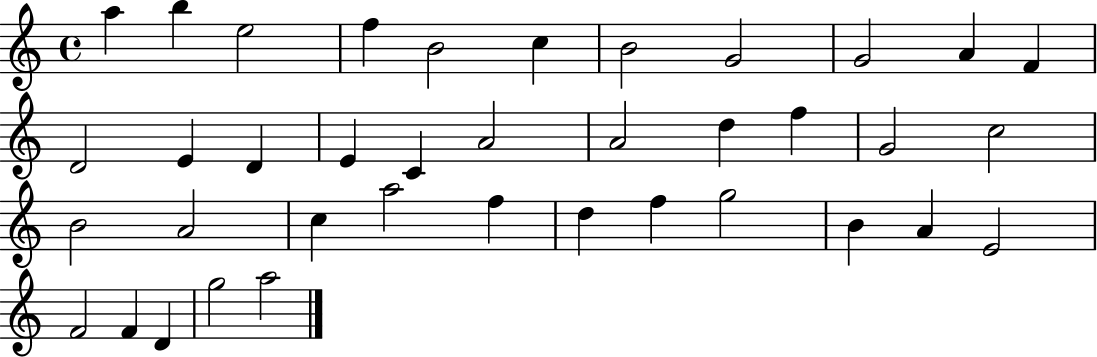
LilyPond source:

{
  \clef treble
  \time 4/4
  \defaultTimeSignature
  \key c \major
  a''4 b''4 e''2 | f''4 b'2 c''4 | b'2 g'2 | g'2 a'4 f'4 | \break d'2 e'4 d'4 | e'4 c'4 a'2 | a'2 d''4 f''4 | g'2 c''2 | \break b'2 a'2 | c''4 a''2 f''4 | d''4 f''4 g''2 | b'4 a'4 e'2 | \break f'2 f'4 d'4 | g''2 a''2 | \bar "|."
}